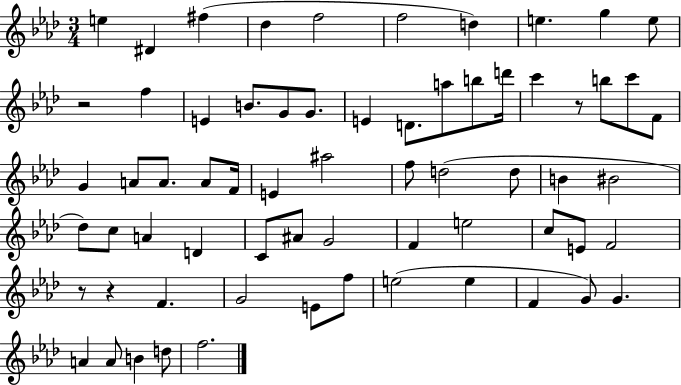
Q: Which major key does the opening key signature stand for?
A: Ab major